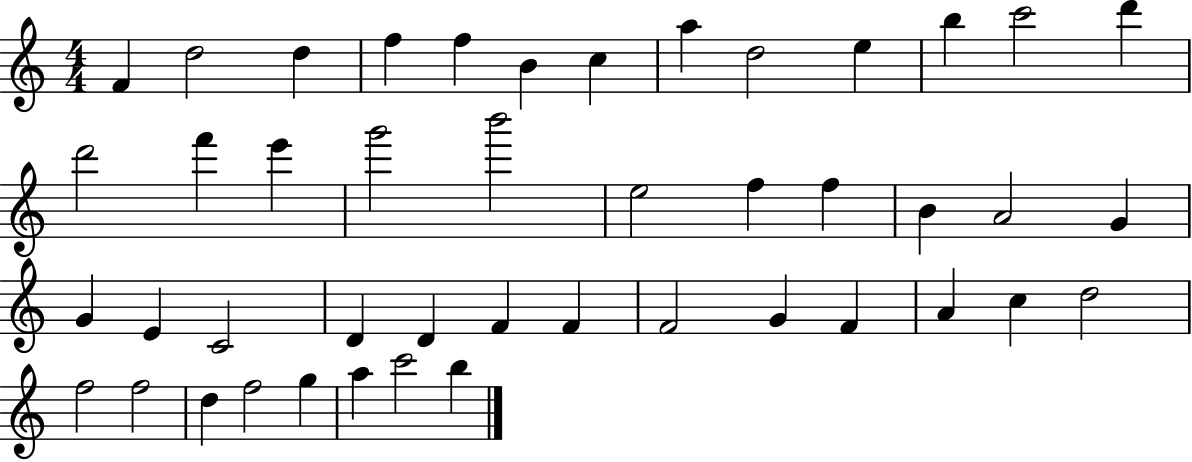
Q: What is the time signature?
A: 4/4